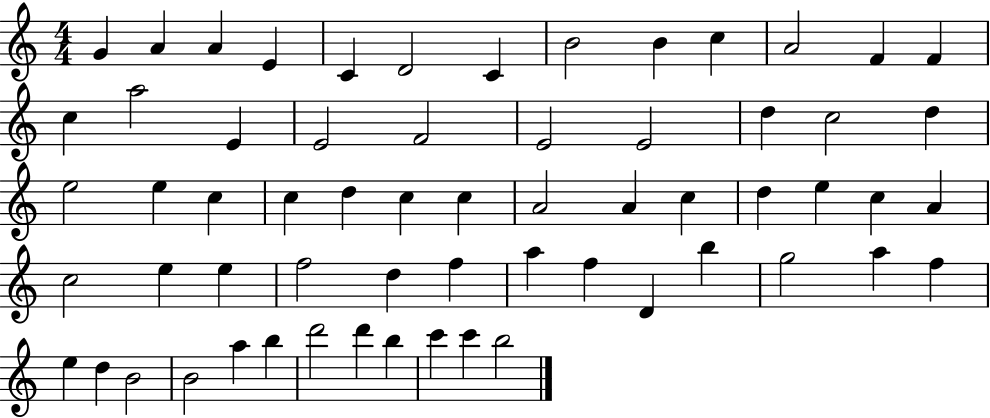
{
  \clef treble
  \numericTimeSignature
  \time 4/4
  \key c \major
  g'4 a'4 a'4 e'4 | c'4 d'2 c'4 | b'2 b'4 c''4 | a'2 f'4 f'4 | \break c''4 a''2 e'4 | e'2 f'2 | e'2 e'2 | d''4 c''2 d''4 | \break e''2 e''4 c''4 | c''4 d''4 c''4 c''4 | a'2 a'4 c''4 | d''4 e''4 c''4 a'4 | \break c''2 e''4 e''4 | f''2 d''4 f''4 | a''4 f''4 d'4 b''4 | g''2 a''4 f''4 | \break e''4 d''4 b'2 | b'2 a''4 b''4 | d'''2 d'''4 b''4 | c'''4 c'''4 b''2 | \break \bar "|."
}